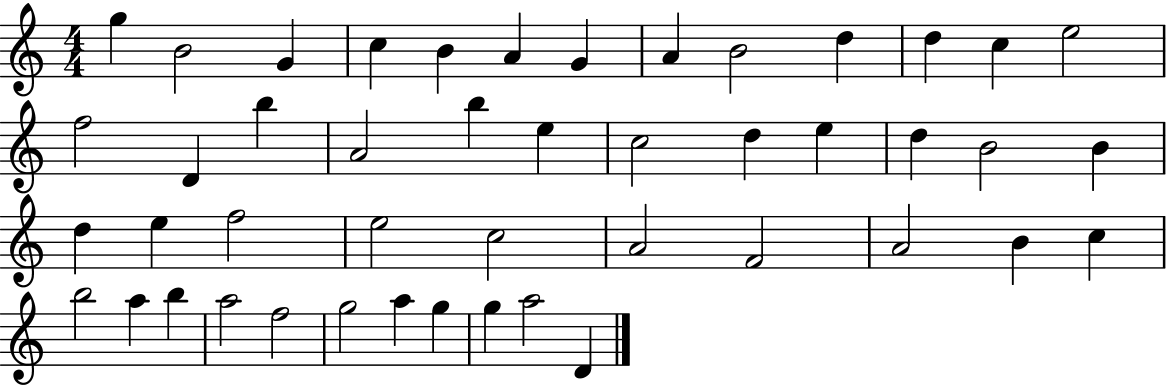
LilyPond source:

{
  \clef treble
  \numericTimeSignature
  \time 4/4
  \key c \major
  g''4 b'2 g'4 | c''4 b'4 a'4 g'4 | a'4 b'2 d''4 | d''4 c''4 e''2 | \break f''2 d'4 b''4 | a'2 b''4 e''4 | c''2 d''4 e''4 | d''4 b'2 b'4 | \break d''4 e''4 f''2 | e''2 c''2 | a'2 f'2 | a'2 b'4 c''4 | \break b''2 a''4 b''4 | a''2 f''2 | g''2 a''4 g''4 | g''4 a''2 d'4 | \break \bar "|."
}